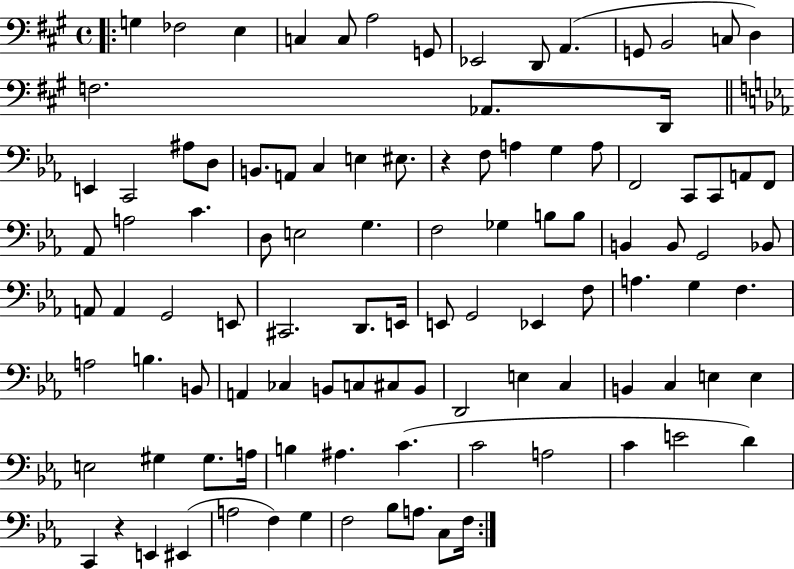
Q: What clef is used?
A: bass